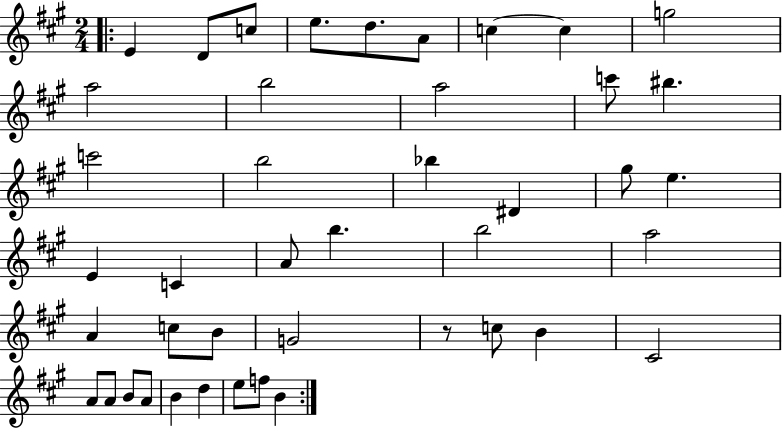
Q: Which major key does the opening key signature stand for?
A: A major